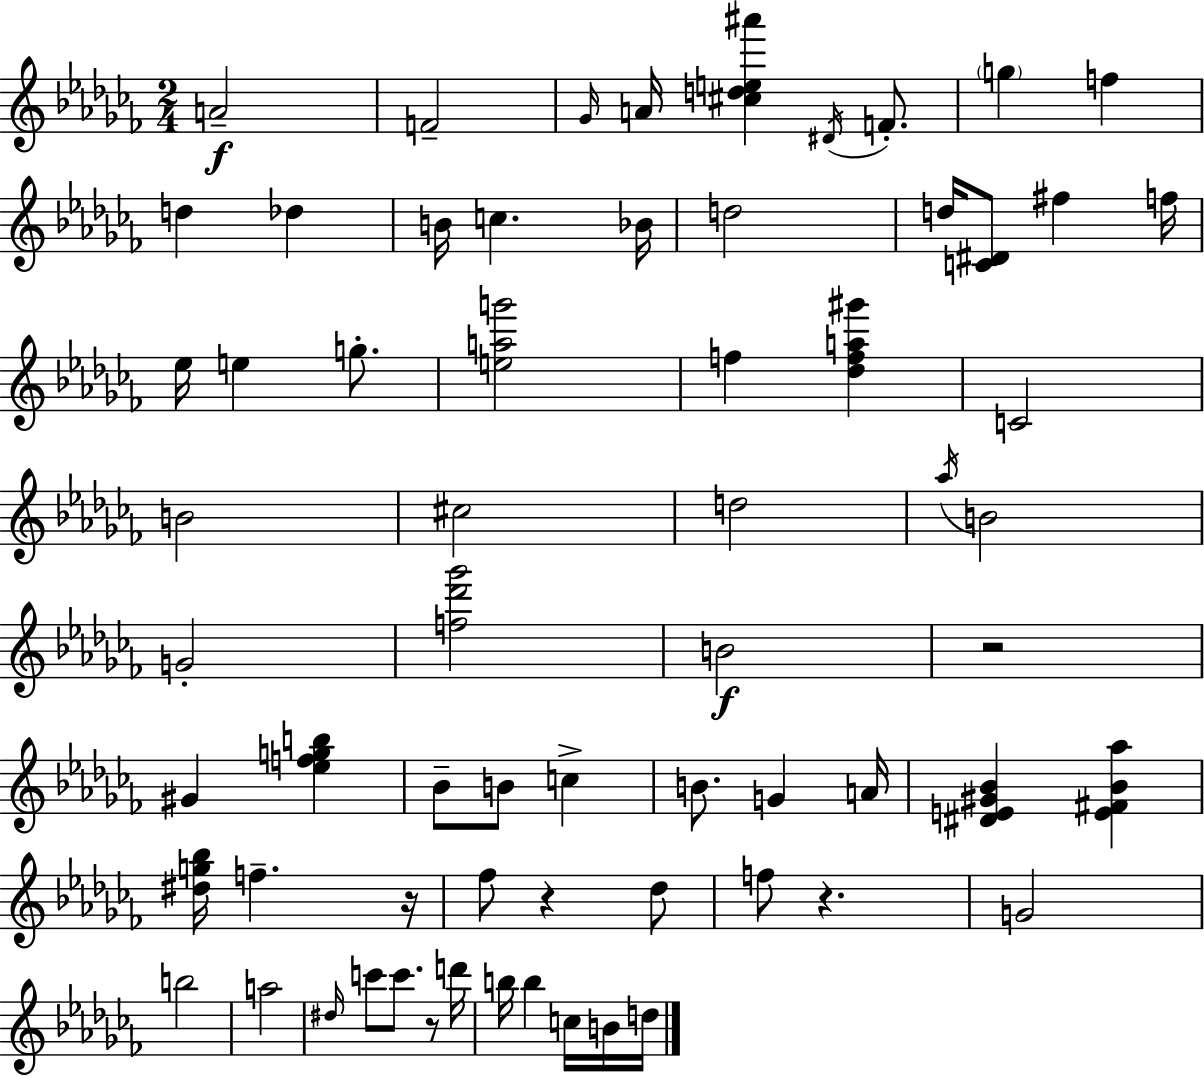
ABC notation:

X:1
T:
M:2/4
L:1/8
K:Abm
!f!!tenuto!=A4 | !tenuto!=F4 | {G/2} =A/2 [^c=d=e^a']2 {/^D/2} .=F3/2 | =g2 =f2 |
=d2 _d2 | =B/2 =c3 _B/2 | =d4 | =d/2 [=C^D] ^f2 =f/2 |
e/2 =e2 .=g3/2 | [=e=a=g']4 | =f2 [d=f=a^g']2 | =C4 |
=B4 | ^c4 | =d4 | {/a/2} =B4 |
.=G4 | [=fd'g']4 | !f!=B4 | z4 |
^G2 [e=f=g=b]2 | !tenuto!B =B !accent!=c2 | =B3/2 =G2 =A/2 | [^D=E^GB]2 [=E^FBa]2 |
[^d=gb]/2 !tenuto!=f3 z/2 | f z2 d | =f z3 | =G4 |
=b4 | =a4 | {^d/2} =c' =c'3/2 z =d'/2 | =b/2 =b2 =c/2 =B/2 =d/2 |]